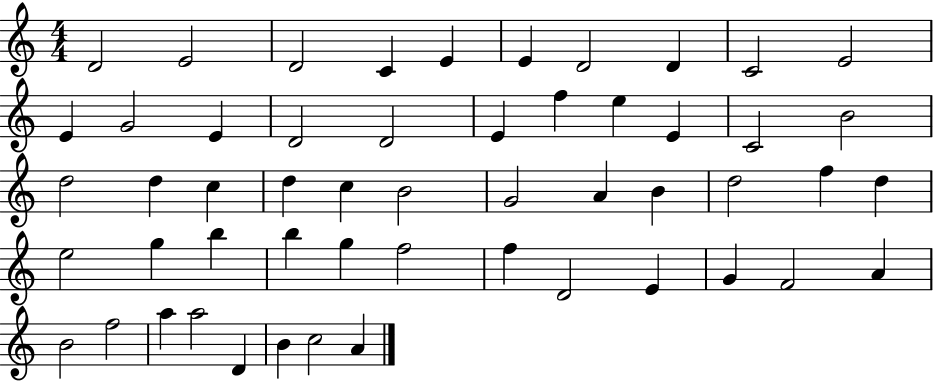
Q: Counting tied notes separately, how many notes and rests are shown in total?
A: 53